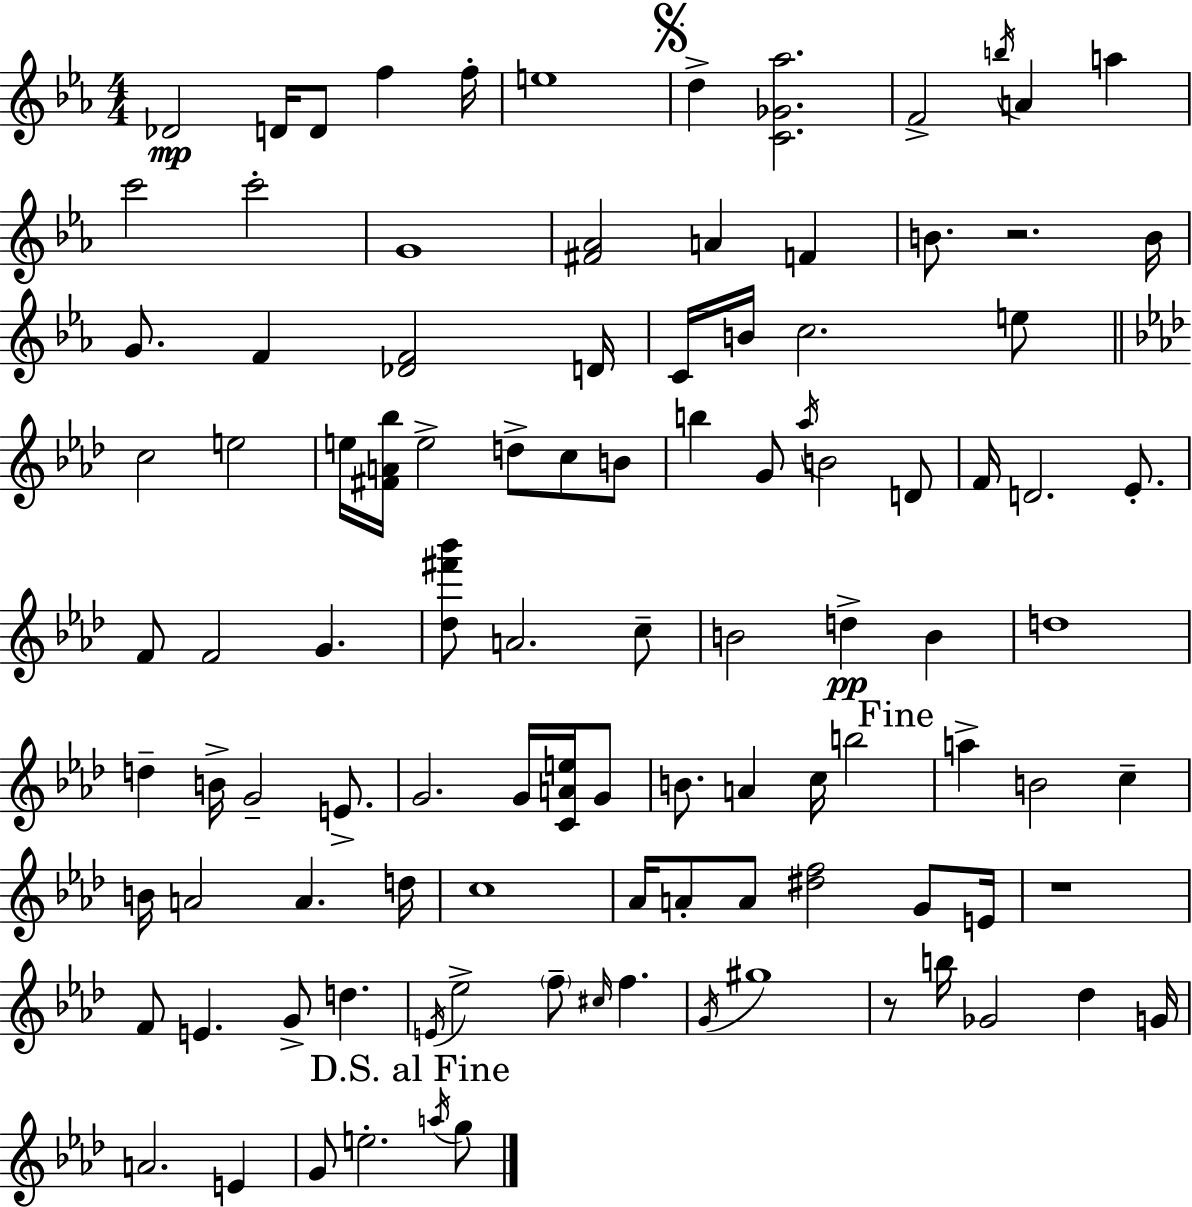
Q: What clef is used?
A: treble